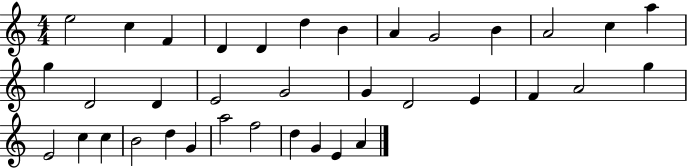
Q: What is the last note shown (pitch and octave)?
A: A4